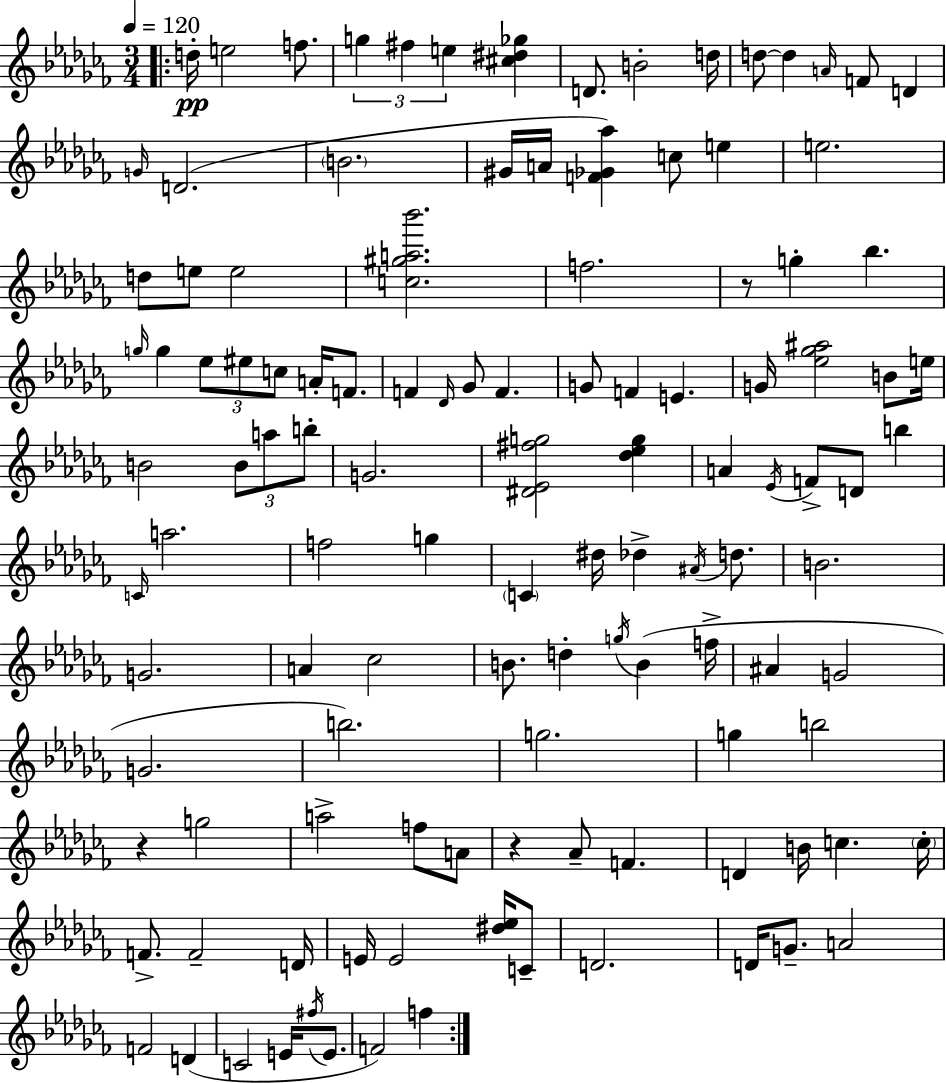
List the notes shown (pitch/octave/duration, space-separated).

D5/s E5/h F5/e. 3(G5/q F#5/q E5/q) [C#5,D#5,Gb5]/q D4/e. B4/h D5/s D5/e D5/q {A4/s} F4/e D4/q {G4/s} D4/h. B4/h. G#4/s A4/s [F4,Gb4,Ab5]/q C5/e E5/q E5/h. D5/e E5/e E5/h [C5,G#5,A5,Bb6]/h. F5/h. R/e G5/q Bb5/q. {G5/s} G5/q 3(Eb5/e E#5/e C5/e) A4/s F4/e. F4/q {Db4/s} Gb4/e F4/q. G4/e F4/q E4/q. G4/s [Eb5,Gb5,A#5]/h B4/e E5/s B4/h 3(B4/e A5/e B5/e) G4/h. [D#4,Eb4,F#5,G5]/h [Db5,Eb5,G5]/q A4/q {Eb4/s} F4/e D4/e B5/q {C4/s} A5/h. F5/h G5/q C4/q D#5/s Db5/q {A#4/s} D5/e. B4/h. G4/h. A4/q Cb5/h B4/e. D5/q {G5/s} B4/q F5/s A#4/q G4/h G4/h. B5/h. G5/h. G5/q B5/h R/q G5/h A5/h F5/e A4/e R/q Ab4/e F4/q. D4/q B4/s C5/q. C5/s F4/e. F4/h D4/s E4/s E4/h [D#5,Eb5]/s C4/e D4/h. D4/s G4/e. A4/h F4/h D4/q C4/h E4/s {F#5/s} E4/e. F4/h F5/q